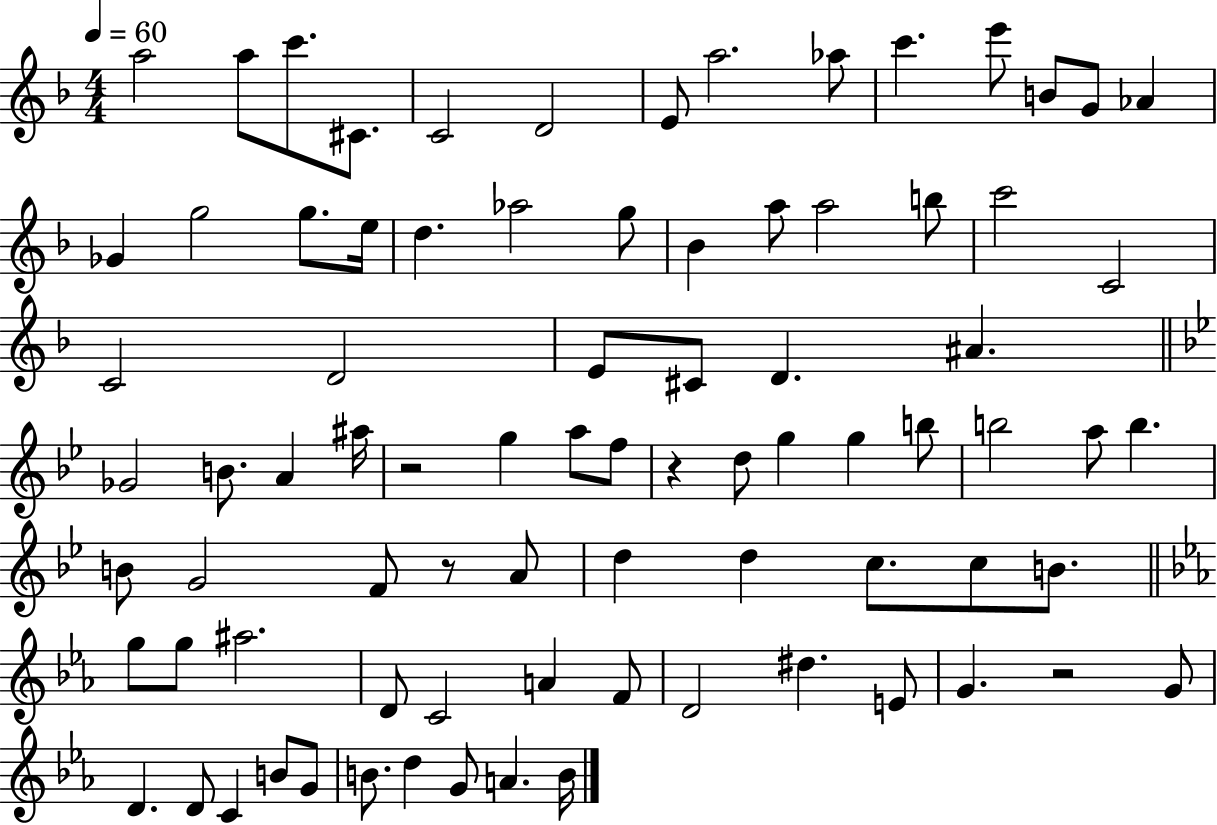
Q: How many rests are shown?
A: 4